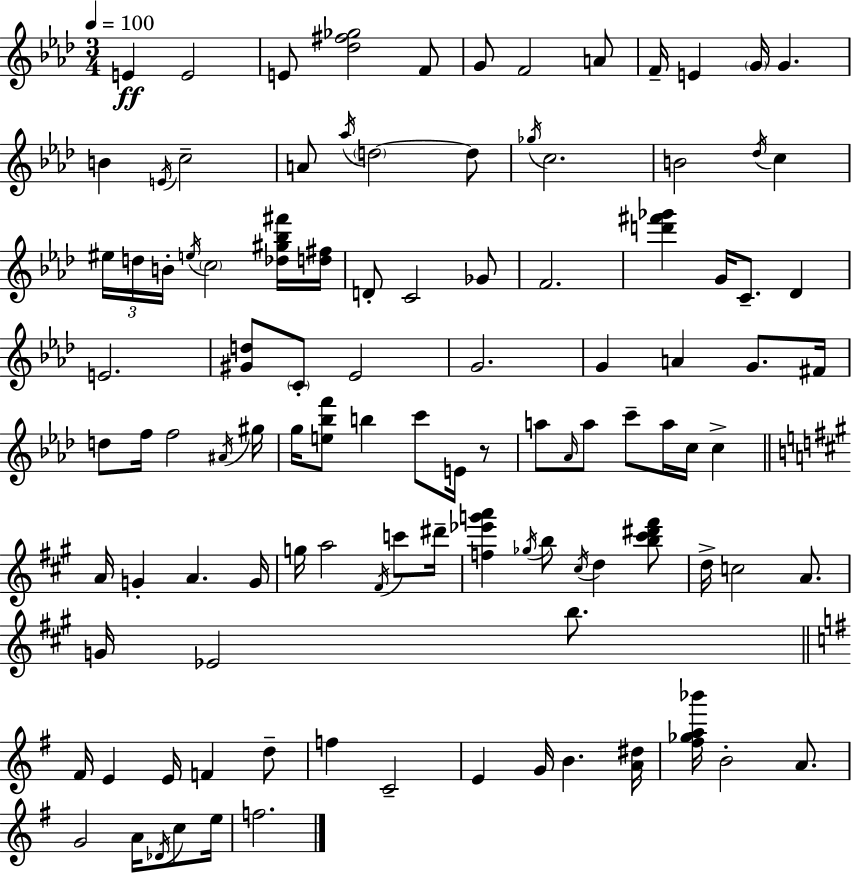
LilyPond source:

{
  \clef treble
  \numericTimeSignature
  \time 3/4
  \key f \minor
  \tempo 4 = 100
  e'4\ff e'2 | e'8 <des'' fis'' ges''>2 f'8 | g'8 f'2 a'8 | f'16-- e'4 \parenthesize g'16 g'4. | \break b'4 \acciaccatura { e'16 } c''2-- | a'8 \acciaccatura { aes''16 } \parenthesize d''2~ d''8 | \acciaccatura { ges''16 } c''2. | b'2 \acciaccatura { des''16 } c''4 | \break \tuplet 3/2 { eis''16 d''16 b'16-. } \acciaccatura { e''16 } \parenthesize c''2 <des'' gis'' bes'' fis'''>16 <d'' fis''>16 | d'8-. c'2 ges'8 | f'2. | <d''' fis''' ges'''>4 g'16 c'8.-- des'4 | \break e'2. | <gis' d''>8 \parenthesize c'8-. ees'2 | g'2. | g'4 a'4 g'8. fis'16 | \break d''8 f''16 f''2 \acciaccatura { ais'16 } gis''16 | g''16 <e'' bes'' f'''>8 b''4 c'''8 e'16 r8 | a''8 \grace { aes'16 } a''8 c'''8-- a''16 c''16 c''4-> | \bar "||" \break \key a \major a'16 g'4-. a'4. g'16 | g''16 a''2 \acciaccatura { fis'16 } c'''8 dis'''16-- | <f'' ees''' g''' a'''>4 \acciaccatura { ges''16 } b''8 \acciaccatura { cis''16 } d''4 <b'' cis''' dis''' fis'''>8 | d''16-> c''2 a'8. | \break g'16 ees'2 b''8. | \bar "||" \break \key g \major fis'16 e'4 e'16 f'4 d''8-- | f''4 c'2-- | e'4 g'16 b'4. <a' dis''>16 | <fis'' ges'' a'' bes'''>16 b'2-. a'8. | \break g'2 a'16 \acciaccatura { des'16 } c''8 e''16 | f''2. | \bar "|."
}